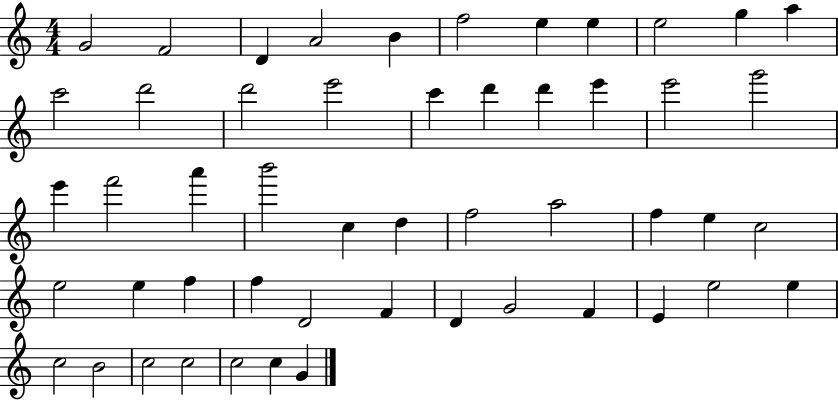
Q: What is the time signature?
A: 4/4